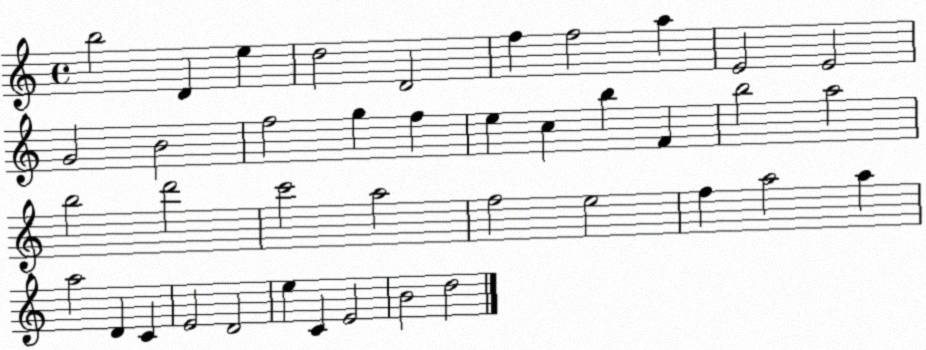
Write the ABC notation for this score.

X:1
T:
M:C
L:1/8
K:C
b4 D2 e2 | d4 D4 | f2 f4 a2 | E4 E4 |
G4 B4 | f4 g2 f2 | e2 c2 b2 F2 | b4 a4 |
b4 d'4 | c'4 a4 | f4 e4 | f2 a4 a2 |
a4 D2 C2 | E4 D4 | e2 C2 E4 | B4 d4 |]